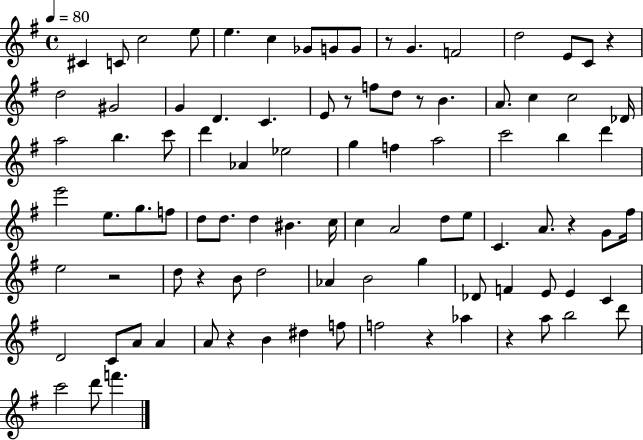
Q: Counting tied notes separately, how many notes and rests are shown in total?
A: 94